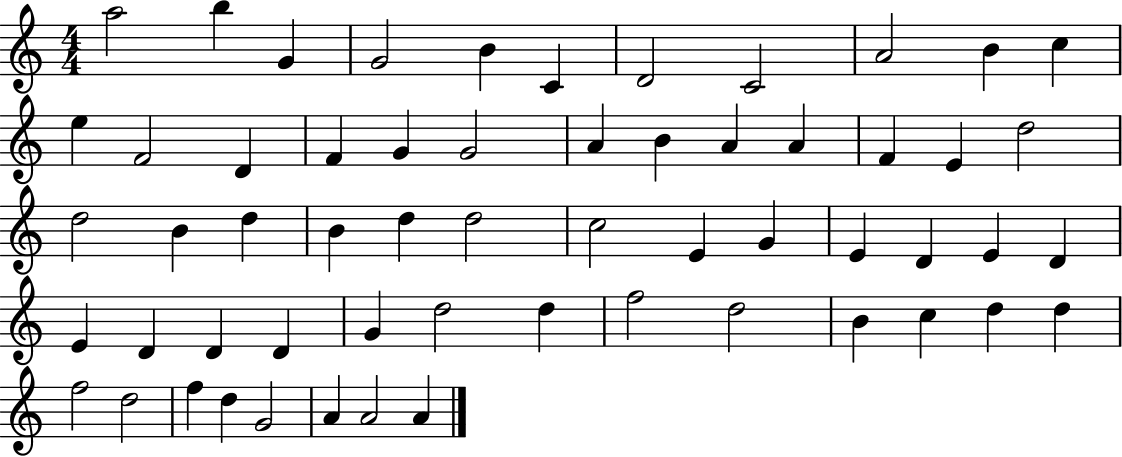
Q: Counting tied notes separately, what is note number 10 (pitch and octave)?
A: B4